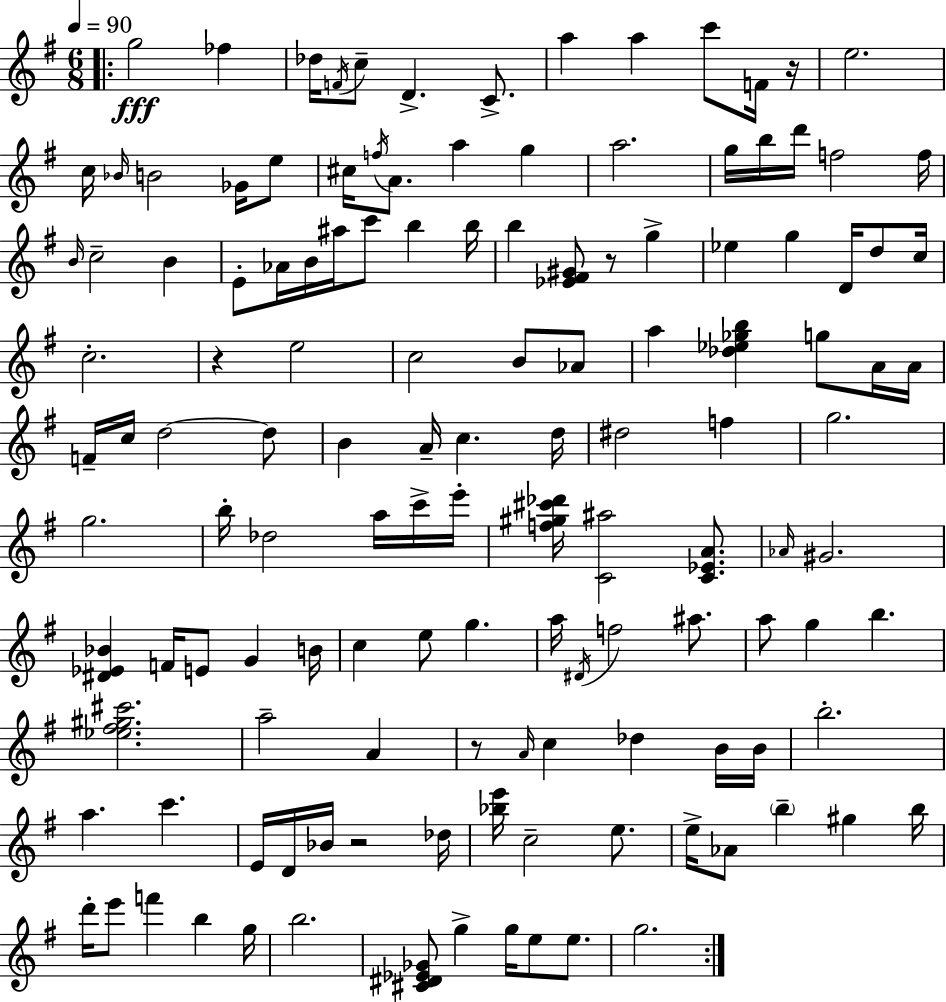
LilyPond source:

{
  \clef treble
  \numericTimeSignature
  \time 6/8
  \key g \major
  \tempo 4 = 90
  \repeat volta 2 { \bar ".|:" g''2\fff fes''4 | des''16 \acciaccatura { f'16 } c''8-- d'4.-> c'8.-> | a''4 a''4 c'''8 f'16 r16 | e''2. | \break c''16 \grace { bes'16 } b'2 ges'16 e''8 | cis''16 \acciaccatura { f''16 } a'8. a''4 g''4 | a''2. | g''16 b''16 d'''16 f''2 f''16 | \break \grace { b'16 } c''2-- b'4 | e'8-. aes'16 b'16 ais''16 c'''8 b''4 b''16 | b''4 <ees' fis' gis'>8 r8 g''4-> | ees''4 g''4 d'16 d''8 c''16 | \break c''2.-. | r4 e''2 | c''2 b'8 aes'8 | a''4 <des'' ees'' ges'' b''>4 g''8 a'16 a'16 | \break f'16-- c''16 d''2~ d''8 | b'4 a'16-- c''4. d''16 | dis''2 f''4 | g''2. | \break g''2. | b''16-. des''2 a''16 c'''16-> e'''16-. | <f'' gis'' cis''' des'''>16 <c' ais''>2 <c' ees' a'>8. | \grace { aes'16 } gis'2. | \break <dis' ees' bes'>4 f'16 e'8 g'4 b'16 | c''4 e''8 g''4. | a''16 \acciaccatura { dis'16 } f''2 ais''8. | a''8 g''4 b''4. | \break <ees'' fis'' gis'' cis'''>2. | a''2-- a'4 | r8 \grace { a'16 } c''4 des''4 b'16 b'16 | b''2.-. | \break a''4. c'''4. | e'16 d'16 bes'16 r2 des''16 | <bes'' e'''>16 c''2-- e''8. | e''16-> aes'8 \parenthesize b''4-- gis''4 b''16 | \break d'''16-. e'''8 f'''4 b''4 g''16 | b''2. | <cis' dis' ees' ges'>8 g''4-> g''16 e''8 e''8. | g''2. | \break }
}